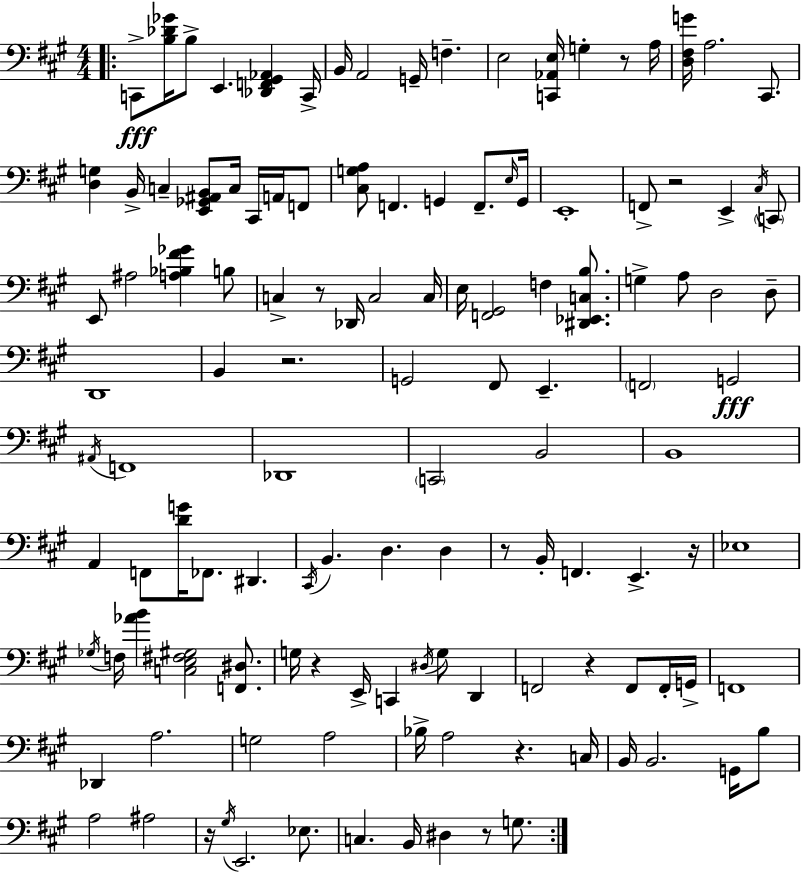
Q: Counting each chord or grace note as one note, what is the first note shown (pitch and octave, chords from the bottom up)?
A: C2